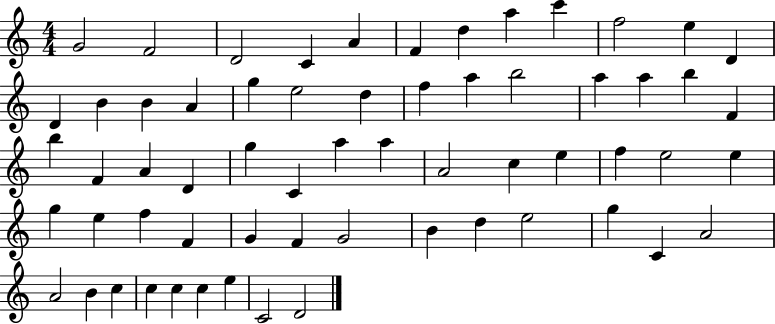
X:1
T:
M:4/4
L:1/8
K:C
G4 F4 | D4 C2 A2 | F2 d2 a2 c'2 | f4 e2 D2 |
D2 B2 B2 A2 | g2 e4 d2 | f2 a2 b4 | a2 a2 b2 F2 |
b2 F2 A2 D2 | g2 C2 a2 a2 | A4 c2 e2 | f2 e4 e2 |
g2 e2 f2 F2 | G2 F2 G4 | B2 d2 e4 | g2 C2 A4 |
A4 B2 c2 | c2 c2 c2 e2 | C4 D4 |]